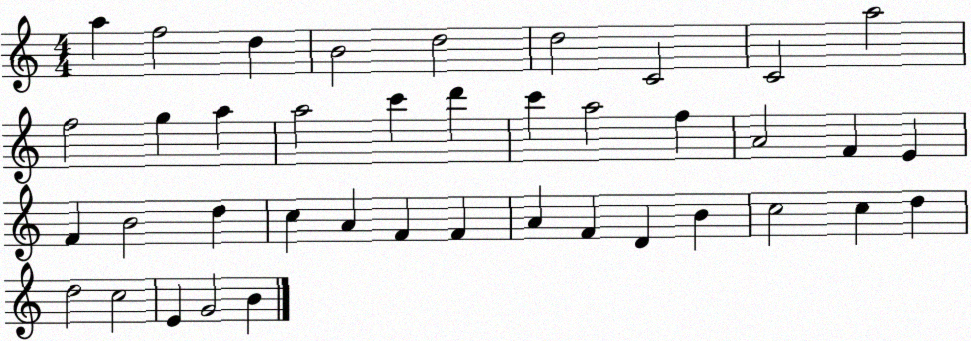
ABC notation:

X:1
T:
M:4/4
L:1/8
K:C
a2 f4 d2 | B4 d4 | d4 C4 | C4 a4 |
f4 g2 a2 | a4 c'2 d'2 | c'2 a4 f2 | A4 F2 E2 |
F2 B4 d2 | c2 A2 F2 F2 | A2 F2 D2 B2 | c4 c2 d2 |
d4 c4 | E2 G4 B2 |]